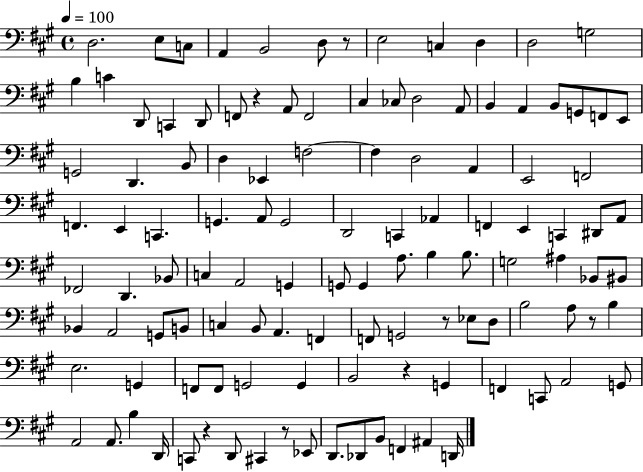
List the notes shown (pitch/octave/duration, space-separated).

D3/h. E3/e C3/e A2/q B2/h D3/e R/e E3/h C3/q D3/q D3/h G3/h B3/q C4/q D2/e C2/q D2/e F2/e R/q A2/e F2/h C#3/q Cb3/e D3/h A2/e B2/q A2/q B2/e G2/e F2/e E2/e G2/h D2/q. B2/e D3/q Eb2/q F3/h F3/q D3/h A2/q E2/h F2/h F2/q. E2/q C2/q. G2/q. A2/e G2/h D2/h C2/q Ab2/q F2/q E2/q C2/q D#2/e A2/e Fb2/h D2/q. Bb2/e C3/q A2/h G2/q G2/e G2/q A3/e. B3/q B3/e. G3/h A#3/q Bb2/e B#2/e Bb2/q A2/h G2/e B2/e C3/q B2/e A2/q. F2/q F2/e G2/h R/e Eb3/e D3/e B3/h A3/e R/e B3/q E3/h. G2/q F2/e F2/e G2/h G2/q B2/h R/q G2/q F2/q C2/e A2/h G2/e A2/h A2/e. B3/q D2/s C2/e R/q D2/e C#2/q R/e Eb2/e D2/e. Db2/e B2/e F2/q A#2/q D2/s